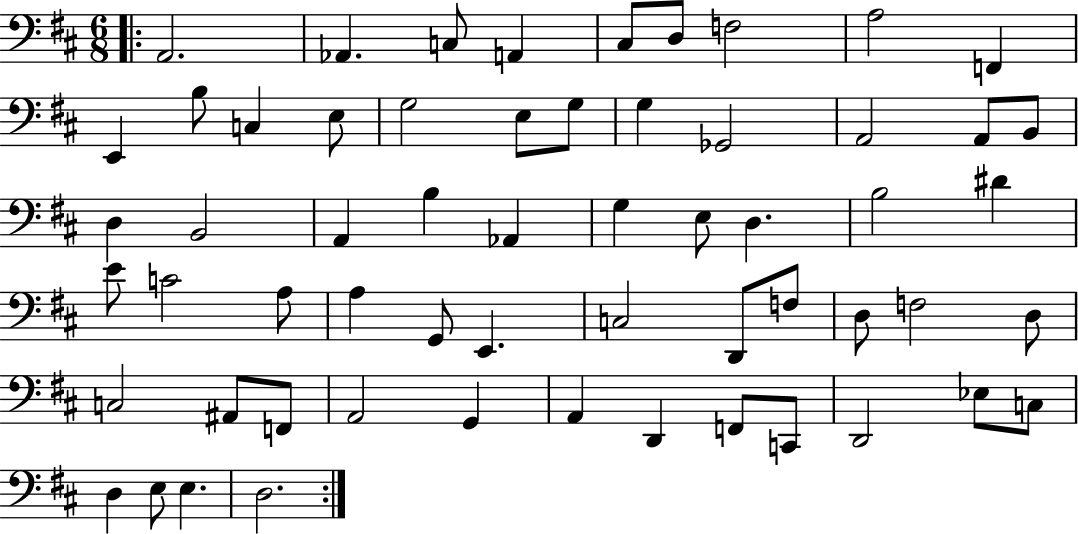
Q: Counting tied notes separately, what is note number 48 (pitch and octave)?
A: G2